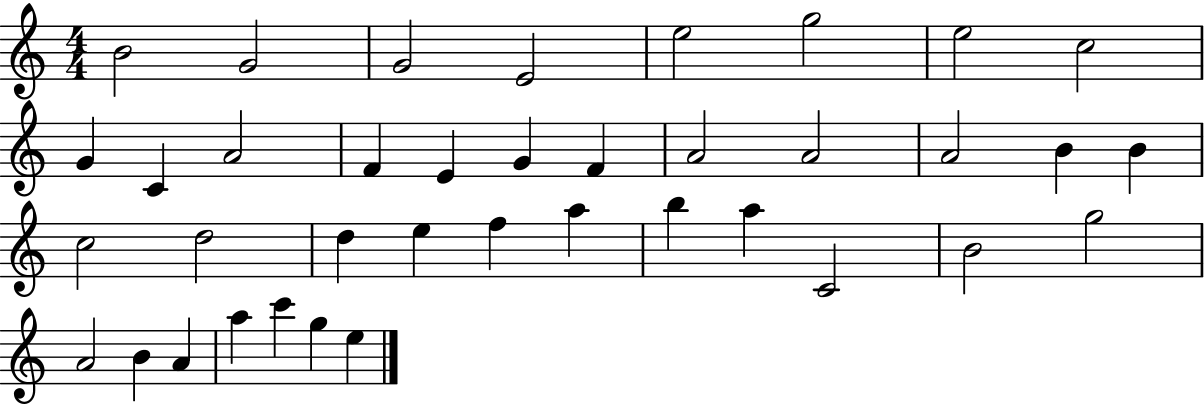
B4/h G4/h G4/h E4/h E5/h G5/h E5/h C5/h G4/q C4/q A4/h F4/q E4/q G4/q F4/q A4/h A4/h A4/h B4/q B4/q C5/h D5/h D5/q E5/q F5/q A5/q B5/q A5/q C4/h B4/h G5/h A4/h B4/q A4/q A5/q C6/q G5/q E5/q